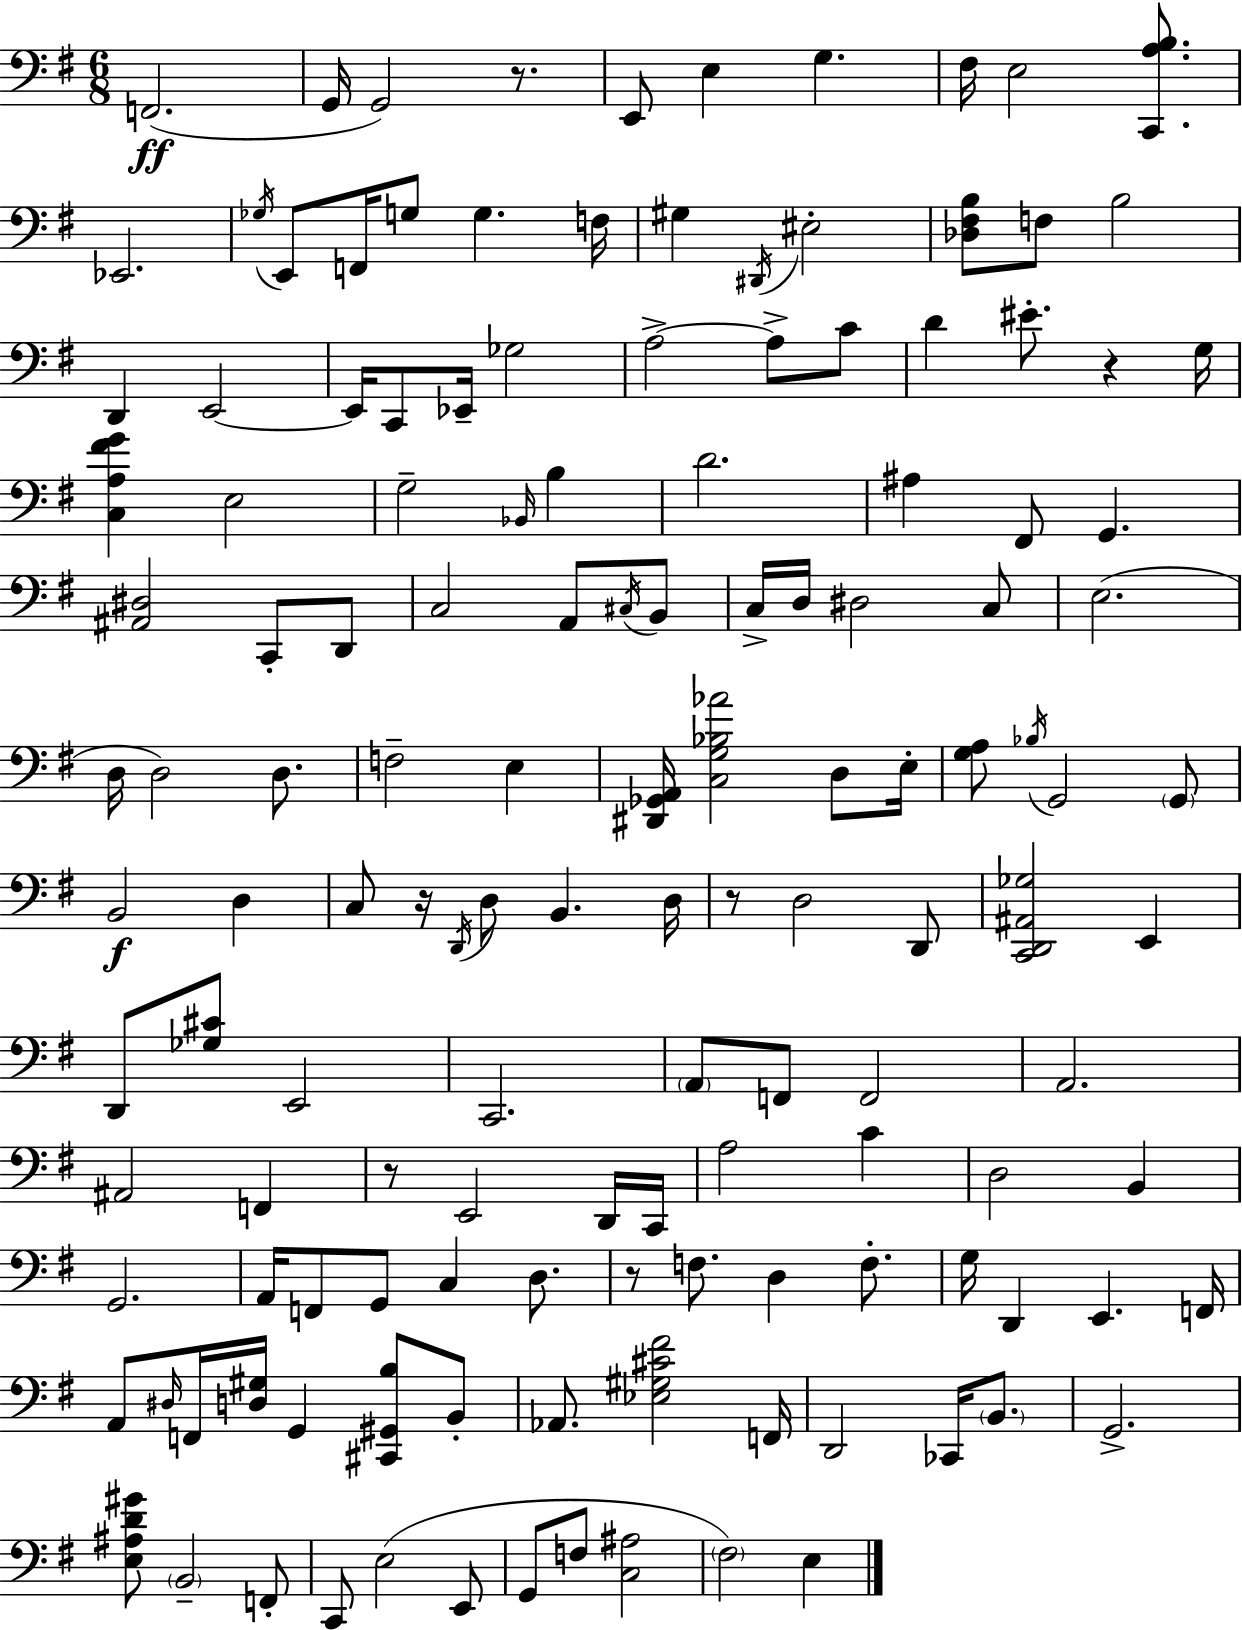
F2/h. G2/s G2/h R/e. E2/e E3/q G3/q. F#3/s E3/h [C2,A3,B3]/e. Eb2/h. {Gb3/s} E2/e F2/s G3/e G3/q. F3/s G#3/q {D#2/s} E#3/h [Db3,F#3,B3]/e F3/e B3/h D2/q E2/h E2/s C2/e Eb2/s Gb3/h A3/h A3/e C4/e D4/q E#4/e. R/q G3/s [C3,A3,F#4,G4]/q E3/h G3/h {Bb2/s} B3/q D4/h. A#3/q F#2/e G2/q. [A#2,D#3]/h C2/e D2/e C3/h A2/e {C#3/s} B2/e C3/s D3/s D#3/h C3/e E3/h. D3/s D3/h D3/e. F3/h E3/q [D#2,Gb2,A2]/s [C3,G3,Bb3,Ab4]/h D3/e E3/s [G3,A3]/e {Bb3/s} G2/h G2/e B2/h D3/q C3/e R/s {D2/s} D3/e B2/q. D3/s R/e D3/h D2/e [C2,D2,A#2,Gb3]/h E2/q D2/e [Gb3,C#4]/e E2/h C2/h. A2/e F2/e F2/h A2/h. A#2/h F2/q R/e E2/h D2/s C2/s A3/h C4/q D3/h B2/q G2/h. A2/s F2/e G2/e C3/q D3/e. R/e F3/e. D3/q F3/e. G3/s D2/q E2/q. F2/s A2/e {D#3/s} F2/s [D3,G#3]/s G2/q [C#2,G#2,B3]/e B2/e Ab2/e. [Eb3,G#3,C#4,F#4]/h F2/s D2/h Cb2/s B2/e. G2/h. [E3,A#3,D4,G#4]/e B2/h F2/e C2/e E3/h E2/e G2/e F3/e [C3,A#3]/h F#3/h E3/q